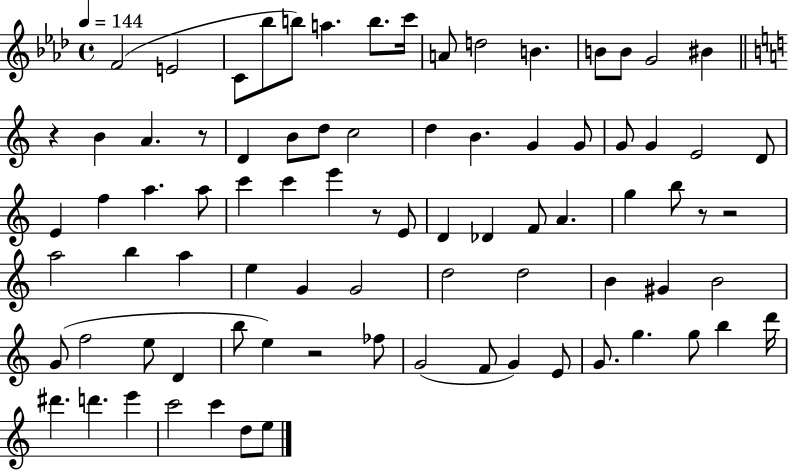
X:1
T:
M:C
L:1/8
Q:1/4=144
K:Ab
(F4 =E4 | C b =b) =a3 =b3/2 c'/2 | =A =d4 =B3 | =B =B G4 ^B2 ||
K:C
z2 B2 A3 z | D2 B d c4 | d2 B3 G2 G | G G2 E4 D |
E2 f2 a3 a | c'2 c'2 e'2 z E | D2 _D2 F A3 | g2 b z z4 |
a4 b2 a2 | e2 G2 G4 | d4 d4 | B2 ^G2 B4 |
(G f4 e D2 | b e2) z4 _f | (G4 F G2) E | G3/2 g3 g b2 d'/2 |
^d'3 =d'3 e'2 | c'4 c'2 d e |]